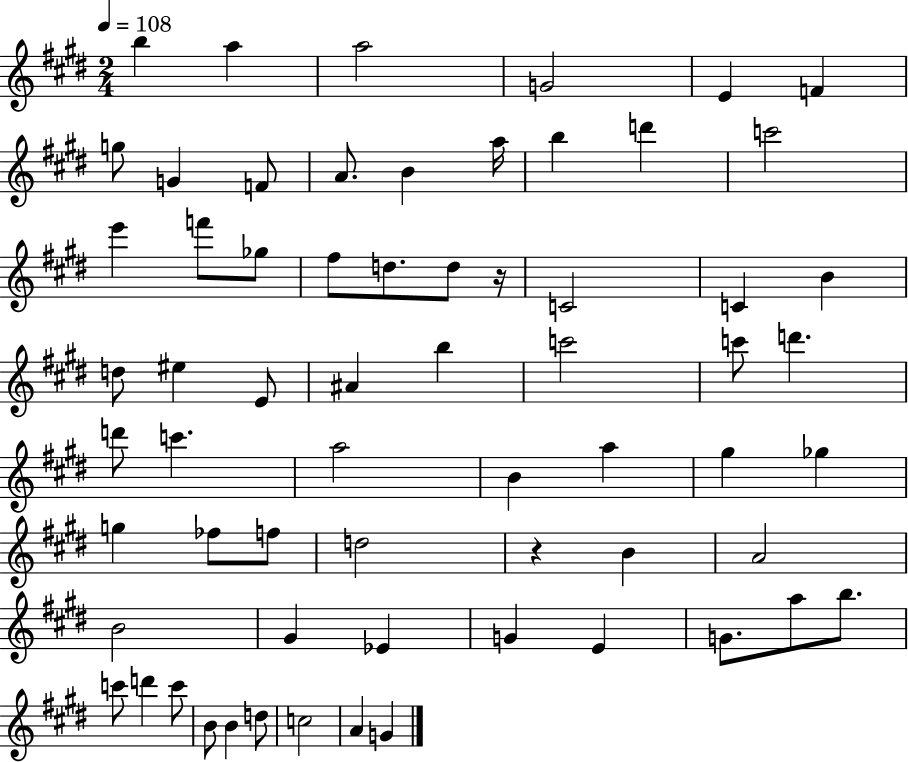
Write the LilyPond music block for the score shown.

{
  \clef treble
  \numericTimeSignature
  \time 2/4
  \key e \major
  \tempo 4 = 108
  b''4 a''4 | a''2 | g'2 | e'4 f'4 | \break g''8 g'4 f'8 | a'8. b'4 a''16 | b''4 d'''4 | c'''2 | \break e'''4 f'''8 ges''8 | fis''8 d''8. d''8 r16 | c'2 | c'4 b'4 | \break d''8 eis''4 e'8 | ais'4 b''4 | c'''2 | c'''8 d'''4. | \break d'''8 c'''4. | a''2 | b'4 a''4 | gis''4 ges''4 | \break g''4 fes''8 f''8 | d''2 | r4 b'4 | a'2 | \break b'2 | gis'4 ees'4 | g'4 e'4 | g'8. a''8 b''8. | \break c'''8 d'''4 c'''8 | b'8 b'4 d''8 | c''2 | a'4 g'4 | \break \bar "|."
}